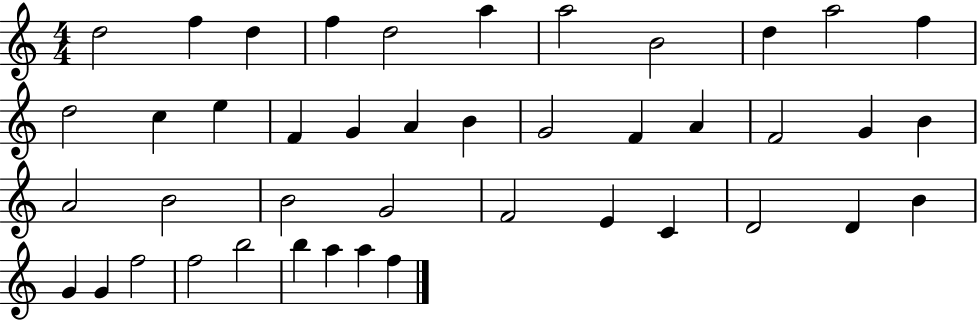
D5/h F5/q D5/q F5/q D5/h A5/q A5/h B4/h D5/q A5/h F5/q D5/h C5/q E5/q F4/q G4/q A4/q B4/q G4/h F4/q A4/q F4/h G4/q B4/q A4/h B4/h B4/h G4/h F4/h E4/q C4/q D4/h D4/q B4/q G4/q G4/q F5/h F5/h B5/h B5/q A5/q A5/q F5/q